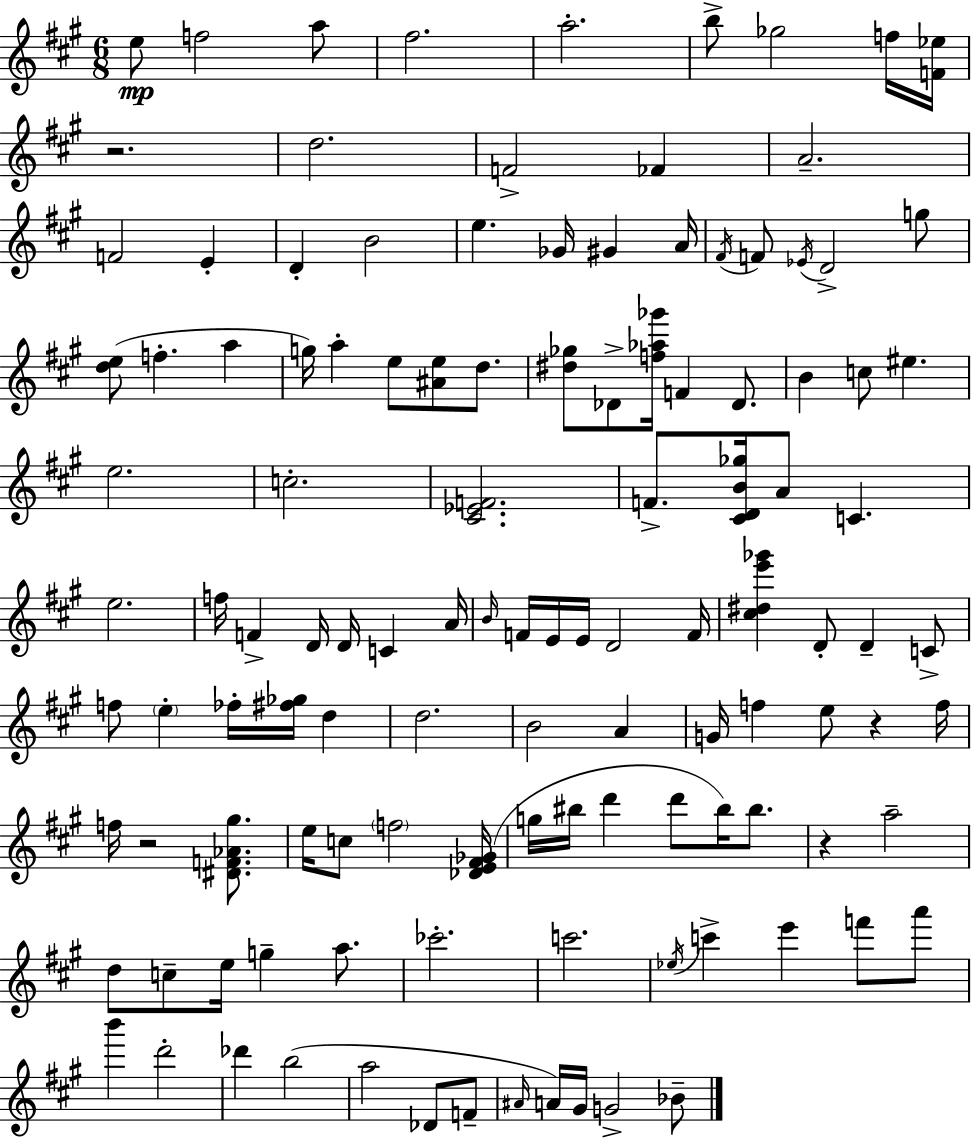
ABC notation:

X:1
T:
M:6/8
L:1/8
K:A
!mp!e =f4 a | f6 | .a6 | !accent!b _g4 =f/2 [=F_e]/2 |
z6 | d6 | !accent!=F4 _F2 | !tenuto!A6 |
=F4 .E2 | .D2 B4 | e3 _G/2 ^G2 A/2 | {/F/2} =F {/_E/2} !accent!D4 =g |
([de] .=f3 a2 | =g/2) .a2 e [^Ae] d3/2 | [^d_g] !accent!_D [=f_a_g']/2 =F2 _D3/2 | B2 =c ^e3 |
e6 | .=c6 | [C_E=F]6 | !accent!=F3/2 [CDB_g]/2 A =C3 |
e6 | =f/2 !accent!=F2 D/2 D/2 =C2 A/2 | {B/2} =F/2 E/2 E/2 D4 =F/2 | [c^de'_g']2 .=D !tenuto!=D2 !accent!=C |
=f .e2 ._f/2 [^f_g]/2 d2 | d6 | B4 A2 | =G/2 =f2 e z2 =f/2 |
=f/2 z4 [^D=F_Ag]3/2 | e/2 =c =f4 ([_DE^F_G]/2 | =g/2 ^b/2 d'2 d' ^b/2) ^b3/2 | z2 !tenuto!a4 |
d !tenuto!=c e/2 !tenuto!=g2 a3/2 | ._c'6 | =c'6 | {/_e/2} !accent!=c'2 =e'2 =f' a' |
b'2 .d'4 | _d'2 (b4 | a4 _D !tenuto!=F | {^A/2} =A/2) G/2 !accent!=G4 !tenuto!_B |]